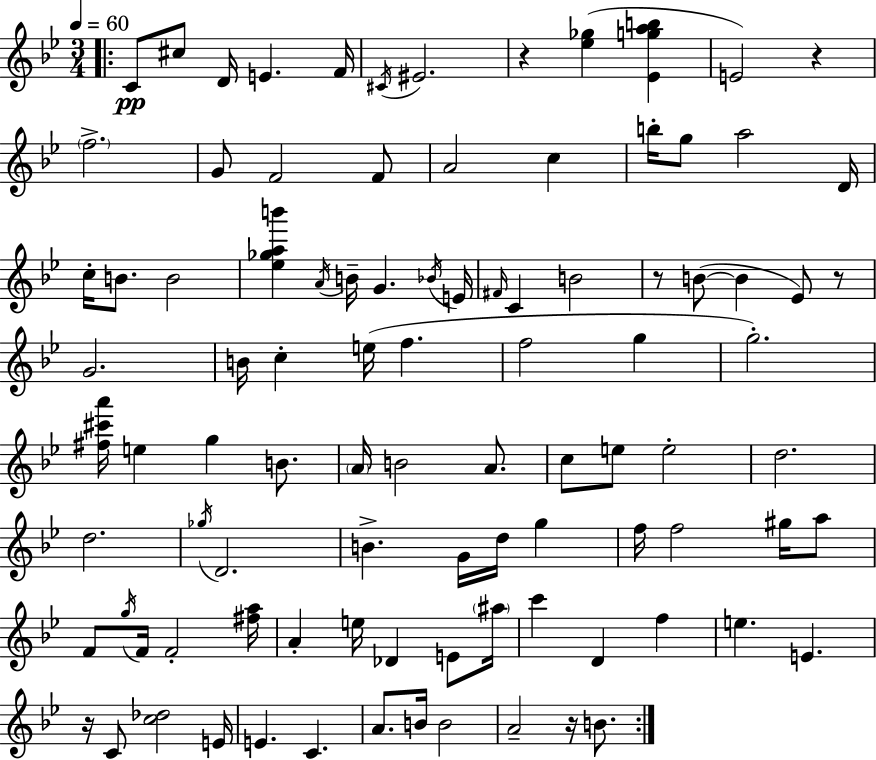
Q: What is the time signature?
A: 3/4